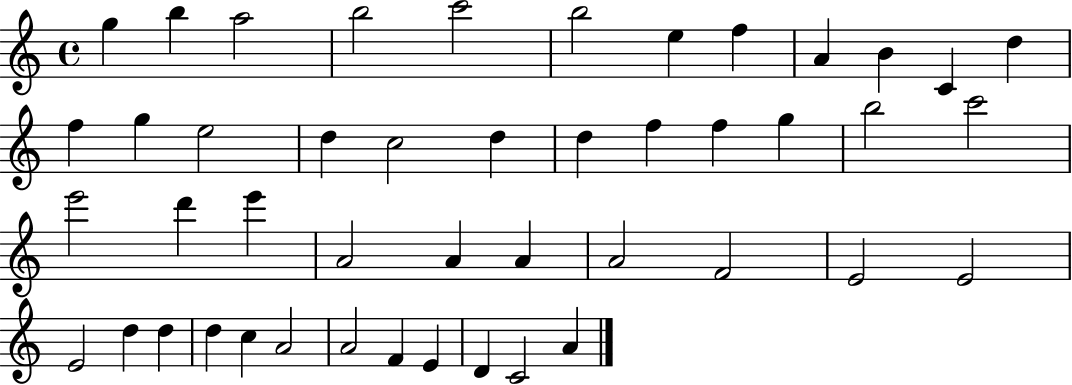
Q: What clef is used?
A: treble